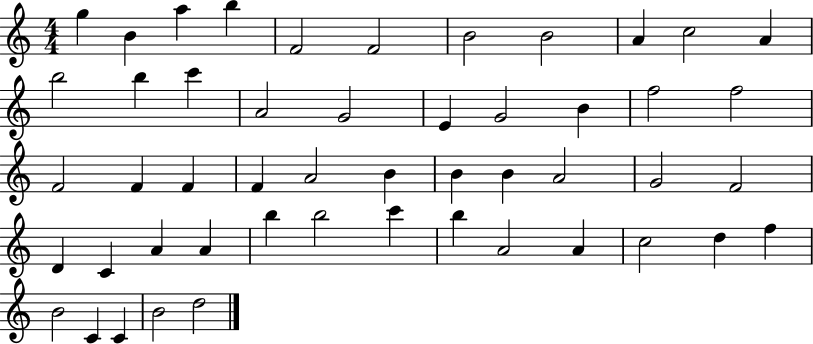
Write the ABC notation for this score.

X:1
T:
M:4/4
L:1/8
K:C
g2 B2 a2 b2 | F4 F4 | B4 B4 | A2 c4 A2 |
b4 b2 c'2 | A4 G4 | E2 G4 B2 | f4 f4 |
F4 F2 F2 | F2 A4 B2 | B2 B2 A4 | G4 F4 |
D2 C2 A2 A2 | b2 b4 c'2 | b2 A4 A2 | c4 d2 f2 |
B4 C2 C2 | B4 d4 |]